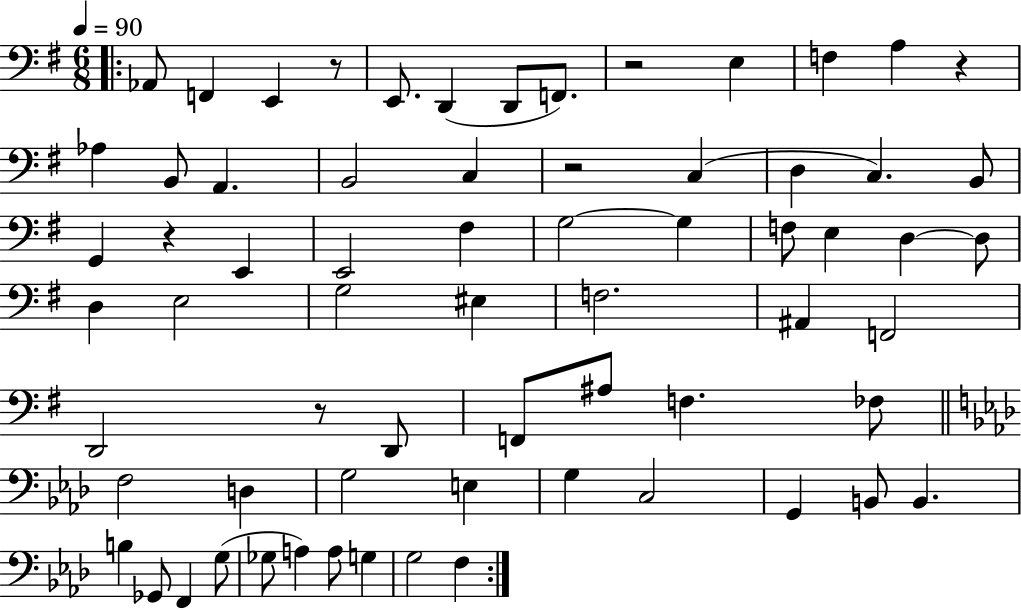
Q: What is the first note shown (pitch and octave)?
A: Ab2